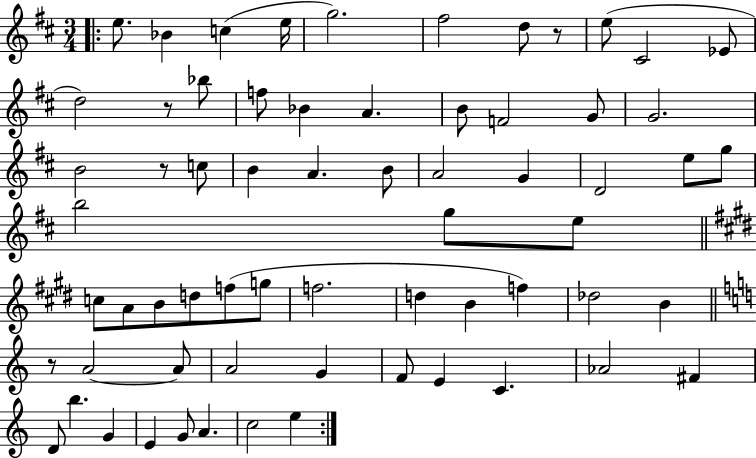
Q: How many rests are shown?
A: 4